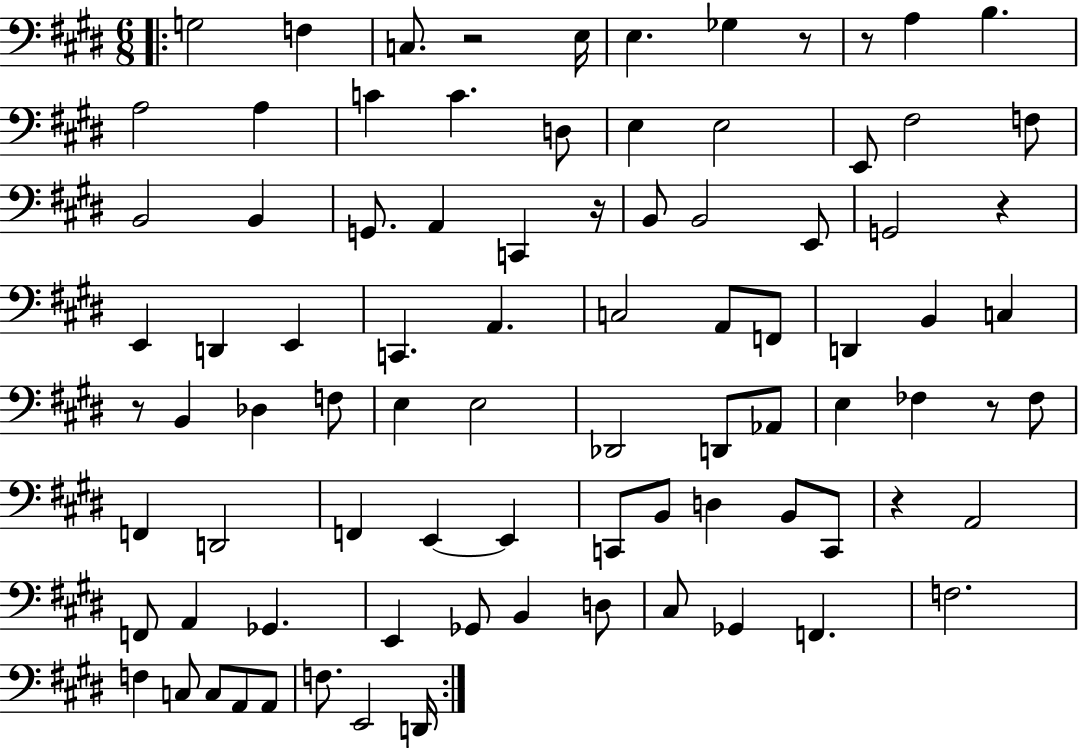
X:1
T:
M:6/8
L:1/8
K:E clef=bass
|: =G,4 =F,2 | =C,3/2 z4 E,/2 | E,3 _G,2 z | z A,2 B,3 |
A,4 A,2 | =C2 =C3 =D, | E,2 E,4 | E,, F,4 =F, |
B,,4 B,,2 | =G,,3/2 A,,2 =C,,2 z/2 | B,, B,,4 E,, | =G,,4 z2 |
E,,2 =D,,2 E,,2 | =C,,3 A,,3 | =C,4 A,, =F,, | =D,,2 B,,2 =C,2 |
z B,,2 _D,2 =F, | E,2 E,4 | _D,,4 =D,, _A,, | E,2 _F,2 z _F, |
=F,,2 =D,,4 | =F,,2 E,,2- E,,2 | =C,, B,, =D,2 B,, =C,, | z2 A,,4 |
=F,, A,,2 _G,,3 | E,,2 _G,, B,,2 =D, | C, _G,,2 =F,,3 | =F,6 |
=F,2 =C, =C, A,, A,, | =F,3/2 E,,4 =D,,/2 :|